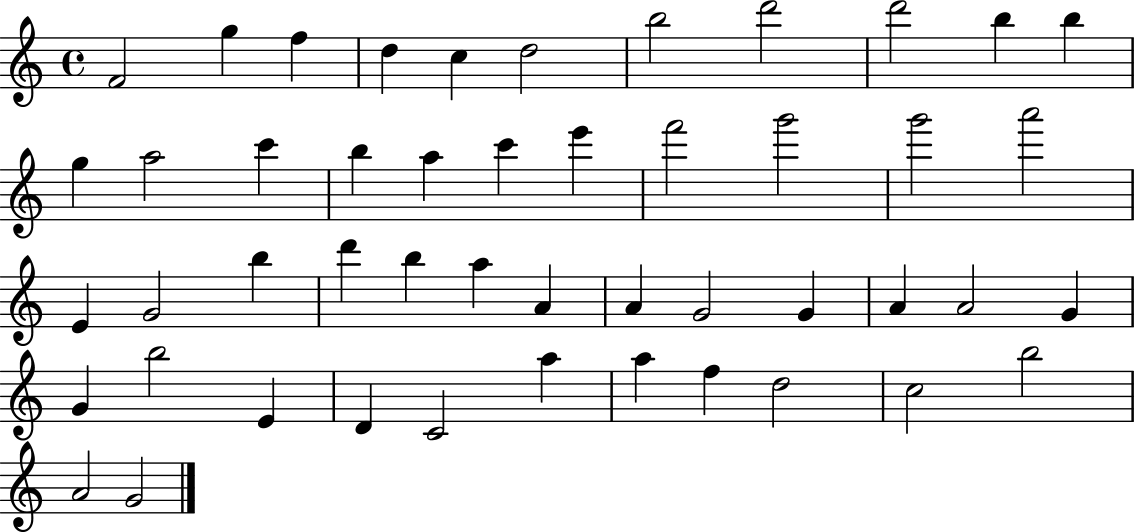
X:1
T:
M:C
L:1/8
K:C
F4 g2 f2 | d2 c2 d4 | b4 d'4 | d'4 b2 b2 |
g2 a4 c'2 | b2 a2 c'2 e'2 | f'4 g'4 | g'4 a'4 |
E2 G4 b2 | d'2 b2 a2 A2 | A2 G4 G2 | A2 A4 G2 |
G2 b4 E2 | D2 C4 a2 | a2 f2 d4 | c4 b4 |
A4 G4 |]